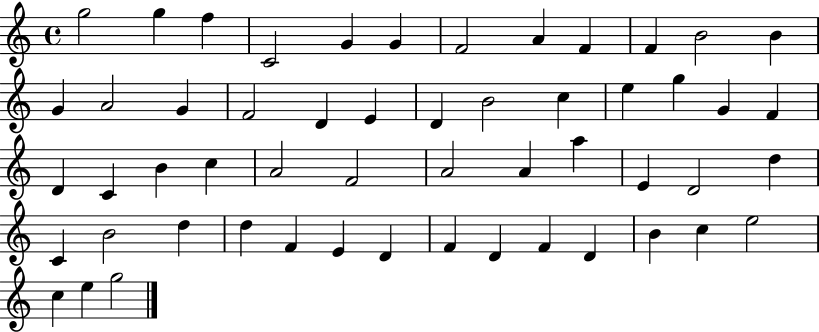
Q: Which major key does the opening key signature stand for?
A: C major